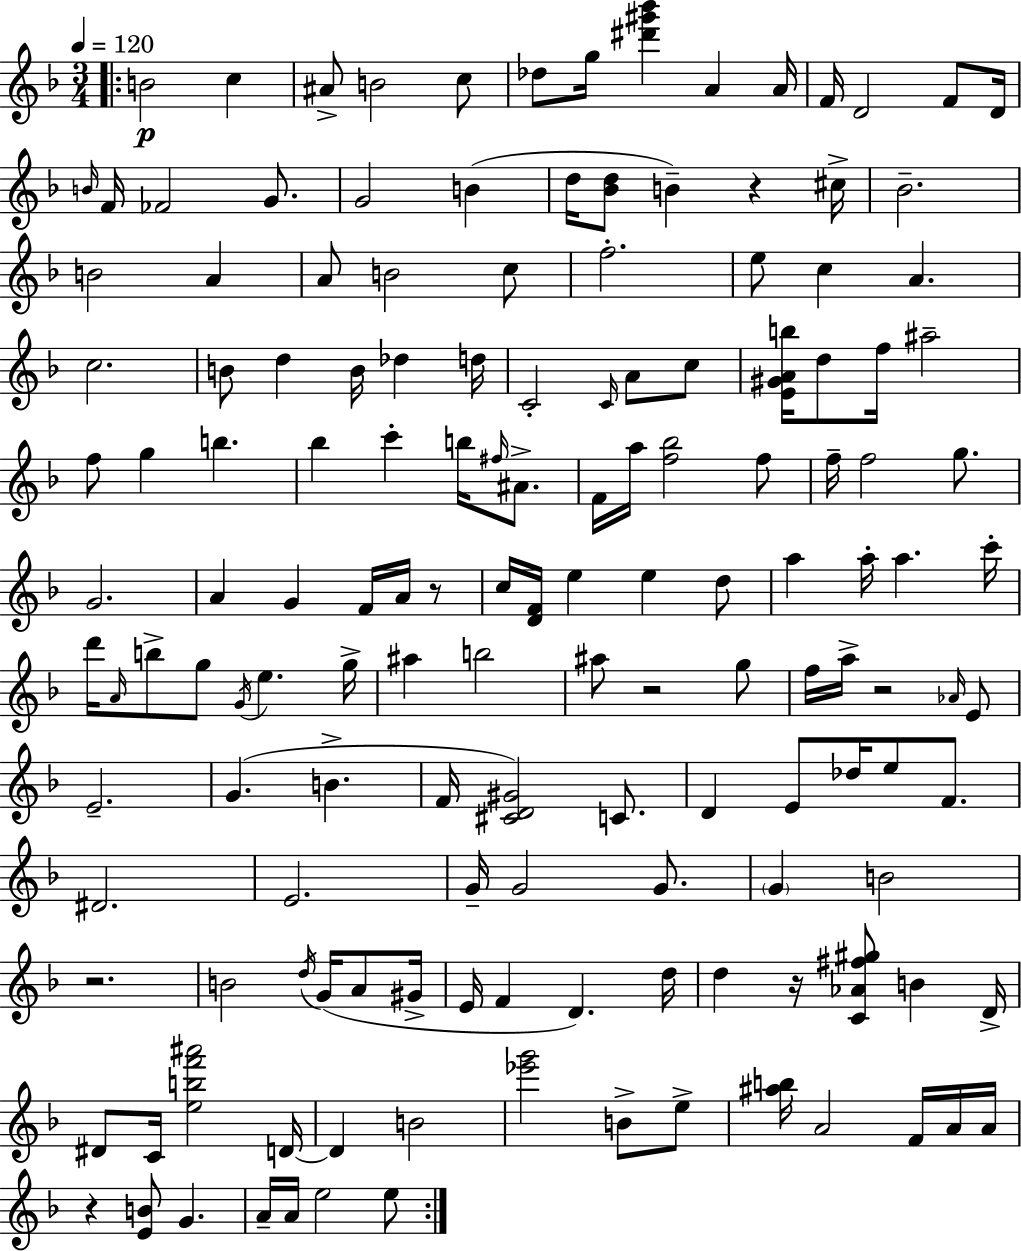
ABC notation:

X:1
T:
M:3/4
L:1/8
Q:1/4=120
K:Dm
|: !p!=B4 c2 | !accent!^A =B4 c | _d g/2 [^d'^g'b']2 A2 A/2 | F/2 D4 F D/2 |
{=B/2} F/2 _F4 G3/2 | G4 (=B2 | d/2 [Bd] !tenuto!=B2) z2 !accent!^c/2 | !tenuto!B6 |
=B4 A2 | A =B4 c | .f6 | e c2 A3 |
c6 | =B d2 =B/2 _d2 =d/2 | .C4 {C/2} A c | [E^GA=b]/2 d f/2 !tenuto!^a4 |
f g2 =b3 | b2 .c'2 =b/2 {^f/2} !accent!^A3/2 | F/2 a/2 [fb]4 f | !tenuto!f/2 f4 g3/2 |
G6 | A2 G2 F/2 A/2 z | c/2 [DF]/2 e2 e2 d | a2 .a/2 a3 .c'/2 |
d'/2 {A/2} !accent!=b g {/G/2} e3 !accent!g/2 | ^a2 =b4 | ^a z4 g | f/2 !accent!a/2 z4 {_A/2} E |
!tenuto!E6 | (G3 !accent!=B3 | F/2 [^CD^G]4) =C3/2 | D2 E _d/2 e F3/2 |
^D6 | E6 | !tenuto!G/2 G4 G3/2 | G2 =B4 |
z6 | =B4 {/d/2} (G/2 A !accent!^G/2 | E/2 F2 D3) d/2 | d2 z/2 [C_A^f^g] =B2 !accent!D/2 |
^D C/2 [e=bf'^a']4 =D/2- | D2 =B4 | [_e'g']4 !accent!=B !accent!=e | [^a=b]/2 =A4 F/2 =A/2 =A/2 |
z2 [E=B] G3 | !tenuto!A/2 A/2 e4 e :|